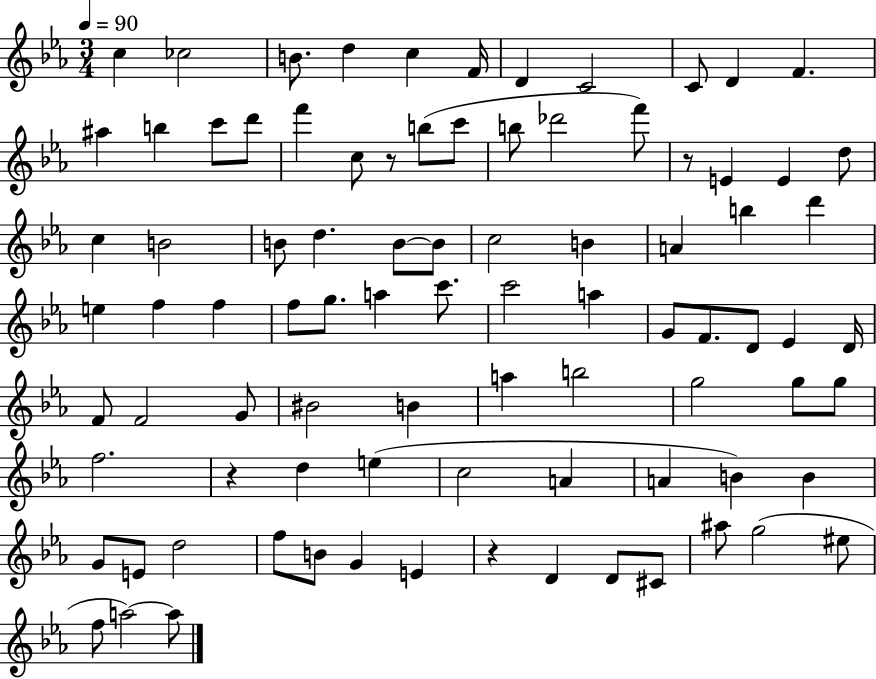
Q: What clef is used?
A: treble